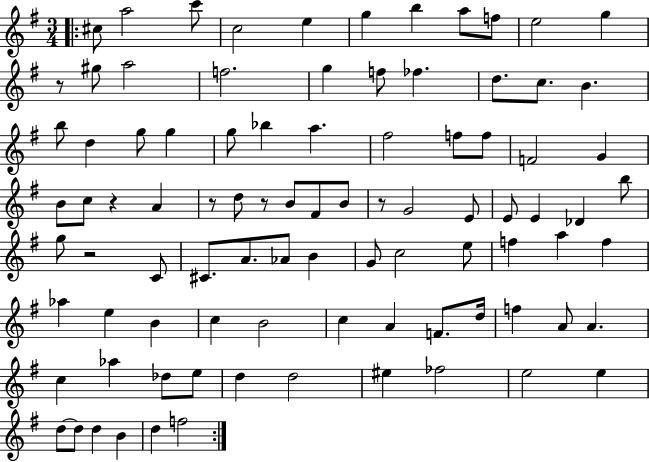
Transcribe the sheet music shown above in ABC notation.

X:1
T:
M:3/4
L:1/8
K:G
|: ^c a4 =c' | c4 e2 | g2 b2 a =f | e4 g2 |
z ^g a4 | =f6 | g2 =f _f3 | d3/2 c3/2 B3 |
b d2 g g2 | g _b2 a3 | f4 =f =f | =F4 G2 |
B c z2 A2 | z d z B F B | z G4 E | E E2 _D2 b |
g z4 C | ^C3/2 A3/2 _A B2 | G c4 e | =f2 a2 =f2 |
_a2 e2 B2 | c2 B4 | c2 A2 =F3/2 d/2 | =f2 A A3 |
c2 _a2 _d e | d2 d4 | ^e2 _f4 | e4 e2 |
d- d d2 B2 | d2 =f4 :|